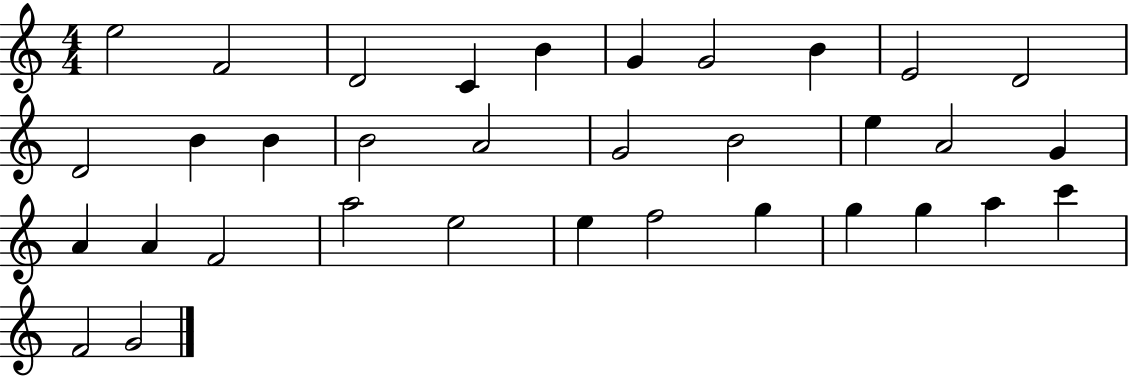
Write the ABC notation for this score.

X:1
T:
M:4/4
L:1/8
K:C
e4 F4 | D4 C2 B2 | G2 G4 B2 | E4 D4 |
D4 B2 B2 | B4 A4 | G4 B4 | e2 A4 G2 |
A2 A2 F4 | a4 e4 | e2 f4 g2 | g2 g2 a2 c'2 |
F4 G4 |]